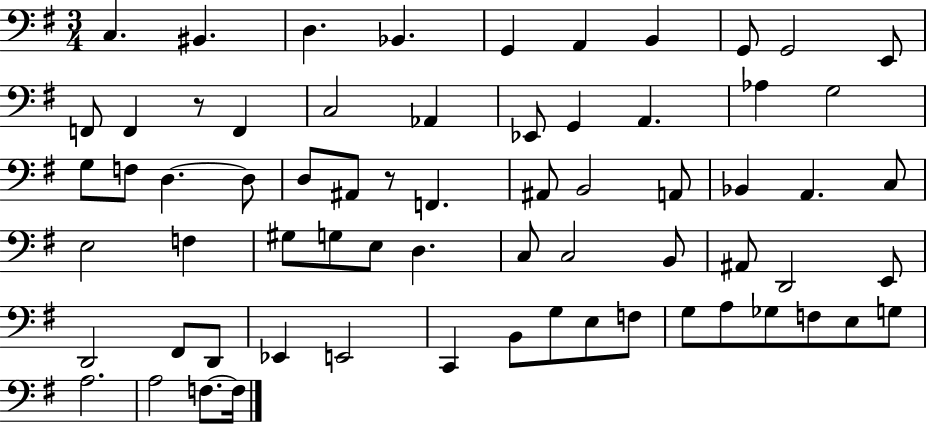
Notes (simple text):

C3/q. B#2/q. D3/q. Bb2/q. G2/q A2/q B2/q G2/e G2/h E2/e F2/e F2/q R/e F2/q C3/h Ab2/q Eb2/e G2/q A2/q. Ab3/q G3/h G3/e F3/e D3/q. D3/e D3/e A#2/e R/e F2/q. A#2/e B2/h A2/e Bb2/q A2/q. C3/e E3/h F3/q G#3/e G3/e E3/e D3/q. C3/e C3/h B2/e A#2/e D2/h E2/e D2/h F#2/e D2/e Eb2/q E2/h C2/q B2/e G3/e E3/e F3/e G3/e A3/e Gb3/e F3/e E3/e G3/e A3/h. A3/h F3/e. F3/s